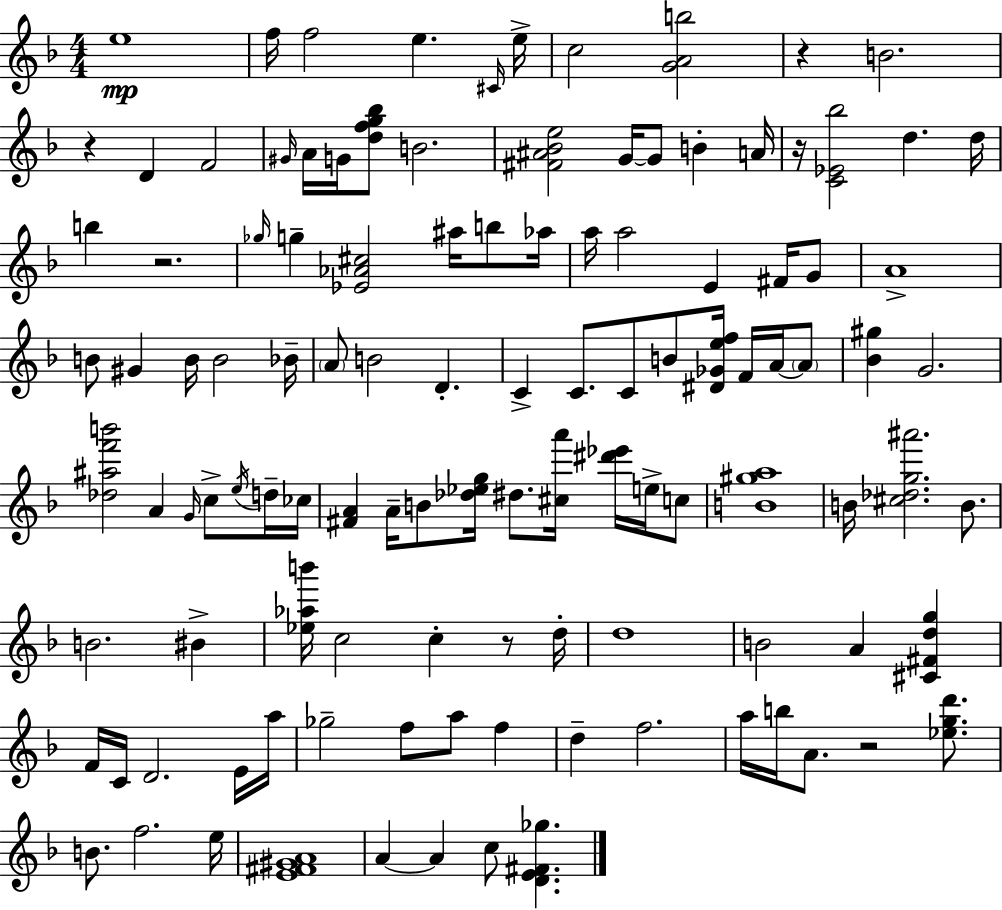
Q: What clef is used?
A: treble